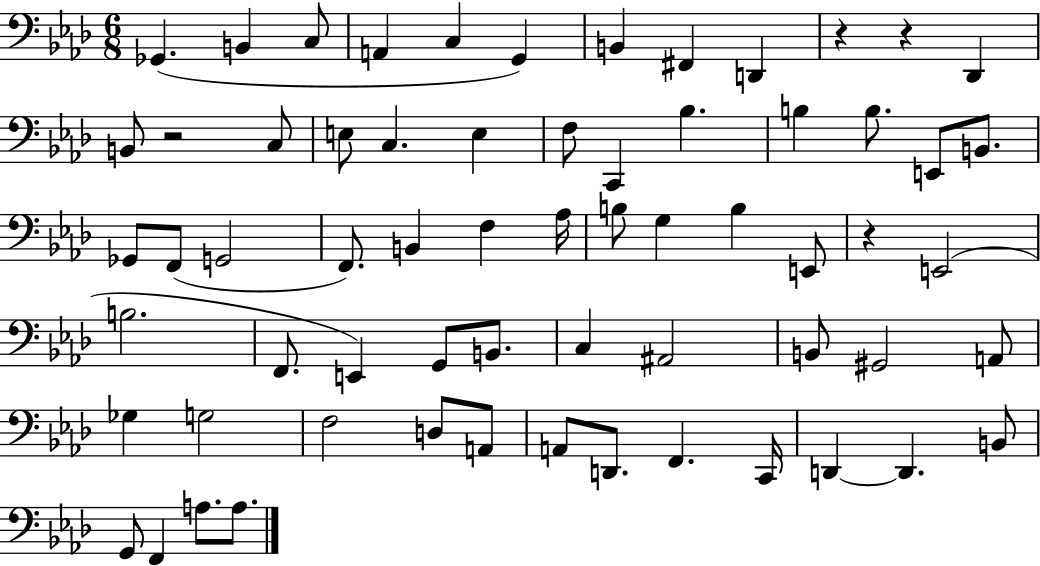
{
  \clef bass
  \numericTimeSignature
  \time 6/8
  \key aes \major
  ges,4.( b,4 c8 | a,4 c4 g,4) | b,4 fis,4 d,4 | r4 r4 des,4 | \break b,8 r2 c8 | e8 c4. e4 | f8 c,4 bes4. | b4 b8. e,8 b,8. | \break ges,8 f,8( g,2 | f,8.) b,4 f4 aes16 | b8 g4 b4 e,8 | r4 e,2( | \break b2. | f,8. e,4) g,8 b,8. | c4 ais,2 | b,8 gis,2 a,8 | \break ges4 g2 | f2 d8 a,8 | a,8 d,8. f,4. c,16 | d,4~ d,4. b,8 | \break g,8 f,4 a8. a8. | \bar "|."
}